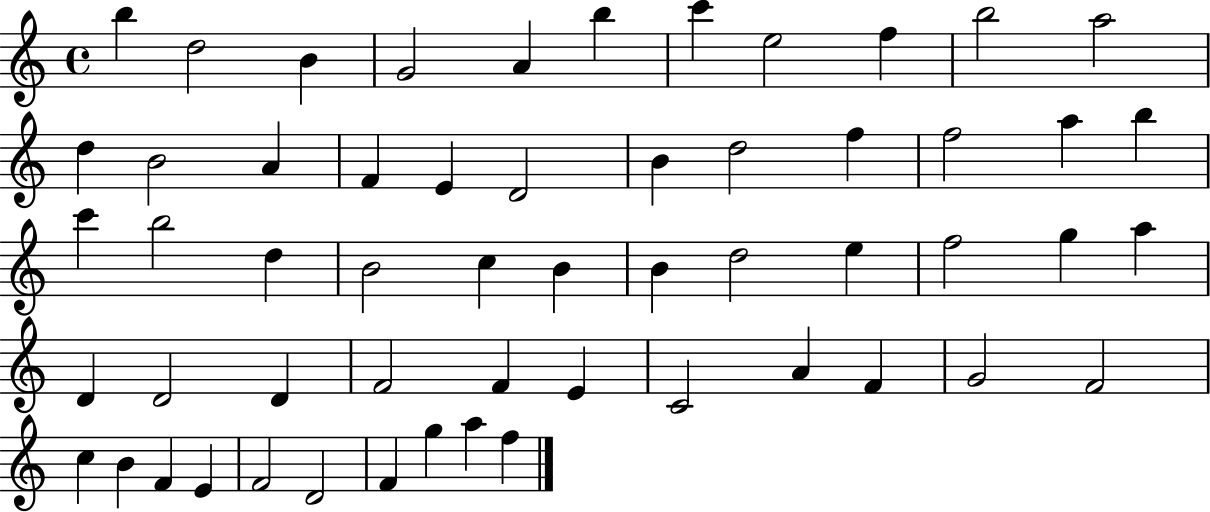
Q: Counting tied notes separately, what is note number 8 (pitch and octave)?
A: E5